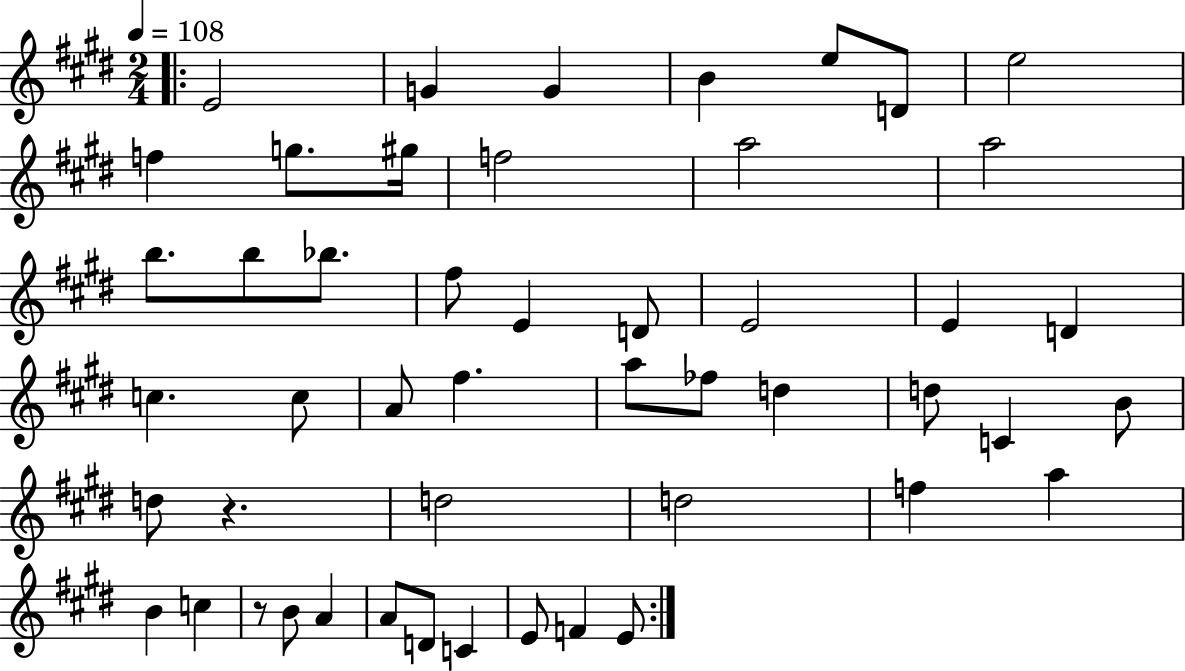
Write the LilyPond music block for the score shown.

{
  \clef treble
  \numericTimeSignature
  \time 2/4
  \key e \major
  \tempo 4 = 108
  \repeat volta 2 { \bar ".|:" e'2 | g'4 g'4 | b'4 e''8 d'8 | e''2 | \break f''4 g''8. gis''16 | f''2 | a''2 | a''2 | \break b''8. b''8 bes''8. | fis''8 e'4 d'8 | e'2 | e'4 d'4 | \break c''4. c''8 | a'8 fis''4. | a''8 fes''8 d''4 | d''8 c'4 b'8 | \break d''8 r4. | d''2 | d''2 | f''4 a''4 | \break b'4 c''4 | r8 b'8 a'4 | a'8 d'8 c'4 | e'8 f'4 e'8 | \break }
}